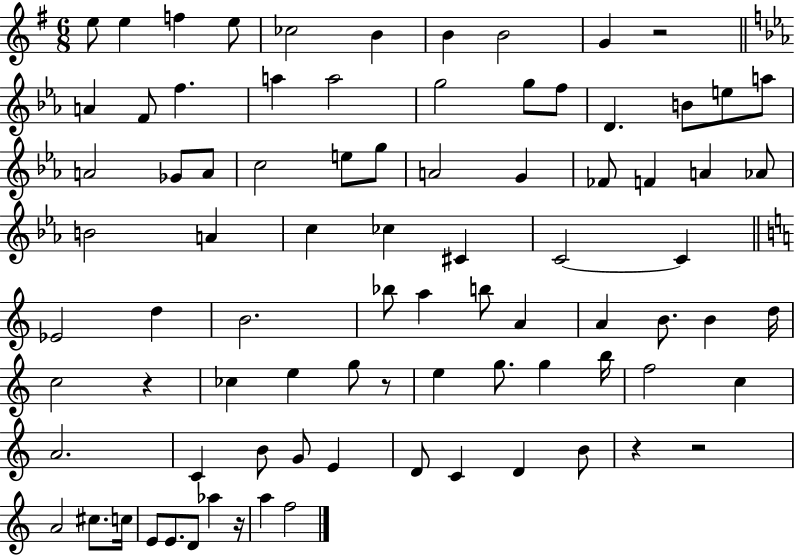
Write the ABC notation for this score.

X:1
T:
M:6/8
L:1/8
K:G
e e2 =f2 e | _c4 B2 | B2 B4 | G2 z4 ||
K:Eb
=A2 F f3 | =a2 =a4 | g4 g f | D3 =B =e =a |
=A4 _G =A | c4 =e g | =A4 G2 | _F =F2 =A2 _A |
=B4 =A2 | c2 _c2 ^C2 | C4- C2 ||
K:C
_E4 d2 | B6 | _b a2 =b A2 | A2 B3/2 B2 d/2 |
c4 z2 | _c2 e2 g z | e2 g3/2 g2 b/2 | f4 c2 |
A6 | C2 B G E2 | D C2 D2 B | z2 z4 |
A4 ^c3/2 =c/2 | E E3/2 D _a2 z/2 | a2 f4 |]